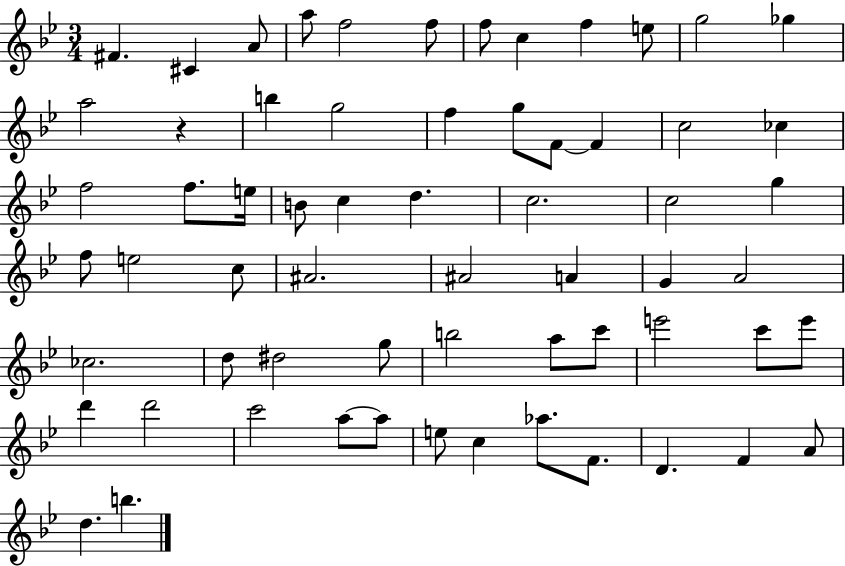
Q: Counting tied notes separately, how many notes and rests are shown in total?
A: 63